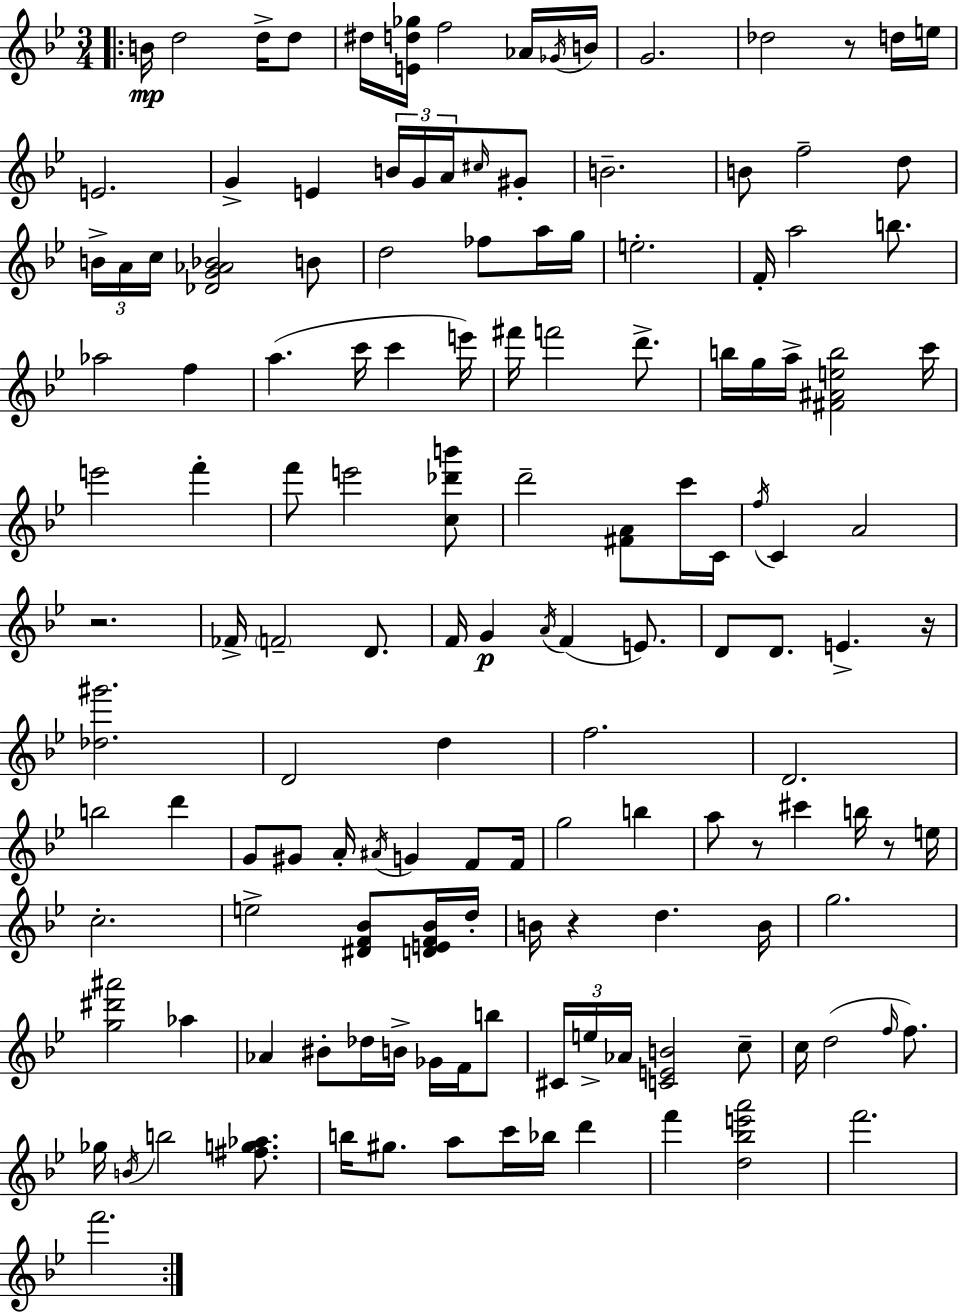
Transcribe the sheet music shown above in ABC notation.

X:1
T:
M:3/4
L:1/8
K:Gm
|: !mp!=B/2 d4 !accent!d/2 d | ^d/2 [=E=d_g]/2 f4 _A/2 {/_G/2} =B/2 | G6 | _d4 z =d/2 =e/2 |
=E6 | !accent!G2 =E2 (3=B/2 G/2 A/2 {^c/2} .^G | !tenuto!=B6 | =B !tenuto!f4 d |
(3!accent!=B/2 A/2 c/2 [_DG_A_B]4 =B | d4 _f a/2 g/2 | .=e6 | .F/2 a4 =b3/2 |
_a4 f2 | (a3 c'/2 c'2 =e'/2) | ^f'/2 =f'4 !accent!d'3/2 | =b/2 g/2 !accent!a/2 [^F^A=e=b]4 c'/2 |
=e'4 .f'2 | f' =e'4 [c_d'=b'] | !tenuto!d'4 [^FA] c'/2 C/2 | {/f/2} C2 A4 |
z6 | !accent!_F/2 !tenuto!=F4 D3/2 | F/2 !p!G2 {/A/2} (F2 =E3/2) | D D3/2 !accent!=E3 z/2 |
[_d^g']6 | D4 d2 | f6 | D6 |
=b4 d'2 | G ^G .A/2 {/^A/2} =G2 F F/2 | g4 =b2 | a z ^c'2 =b/2 z =e/2 |
.c6 | !accent!=e4 [^DFB] [=D=EFB]/2 .=d/2 | =B/2 z2 d3 =B/2 | g6 |
[g^d'^a']4 _a2 | _A2 .^B _d/2 !accent!=B/2 _G/2 F/2 =b | (3^C/2 !accent!=e/2 _A/2 [=C=E=B]4 !tenuto!=c | c/2 (d4 {f/2} f3/2) |
_g/2 {/=B/2} =b4 [^f=g_a]3/2 | =b/2 ^g3/2 a c'/2 _b/2 d'2 | f'2 [db=e'a']4 | f'6 |
f'6 :|